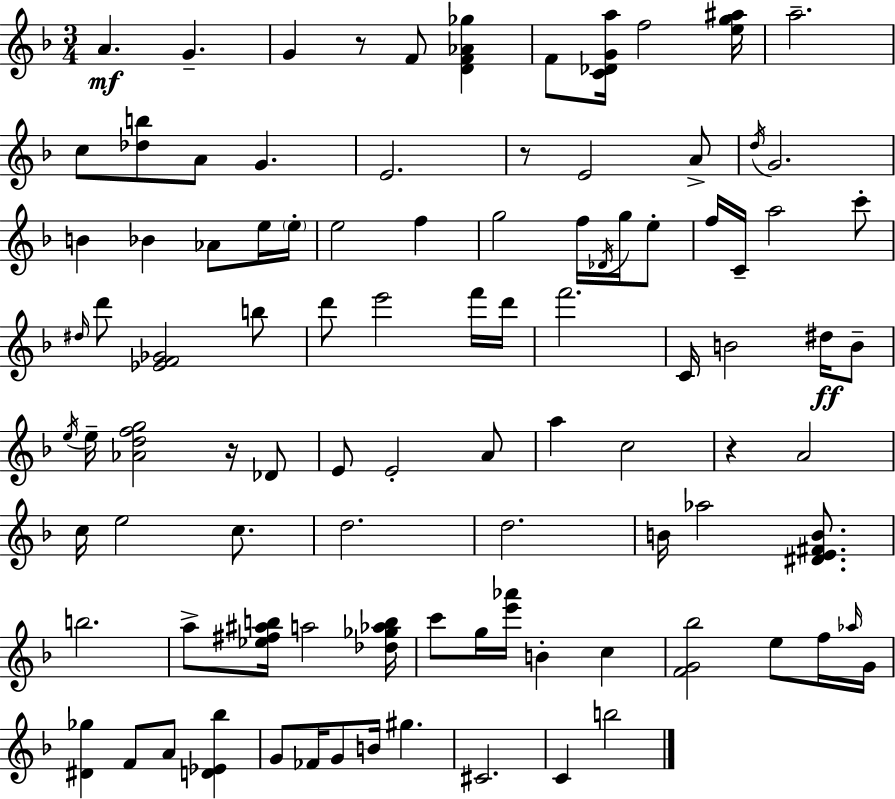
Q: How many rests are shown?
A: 4